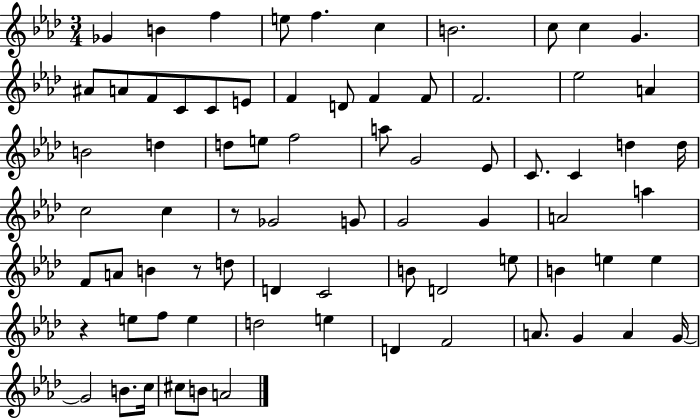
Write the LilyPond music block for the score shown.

{
  \clef treble
  \numericTimeSignature
  \time 3/4
  \key aes \major
  ges'4 b'4 f''4 | e''8 f''4. c''4 | b'2. | c''8 c''4 g'4. | \break ais'8 a'8 f'8 c'8 c'8 e'8 | f'4 d'8 f'4 f'8 | f'2. | ees''2 a'4 | \break b'2 d''4 | d''8 e''8 f''2 | a''8 g'2 ees'8 | c'8. c'4 d''4 d''16 | \break c''2 c''4 | r8 ges'2 g'8 | g'2 g'4 | a'2 a''4 | \break f'8 a'8 b'4 r8 d''8 | d'4 c'2 | b'8 d'2 e''8 | b'4 e''4 e''4 | \break r4 e''8 f''8 e''4 | d''2 e''4 | d'4 f'2 | a'8. g'4 a'4 g'16~ | \break g'2 b'8. c''16 | cis''8 b'8 a'2 | \bar "|."
}